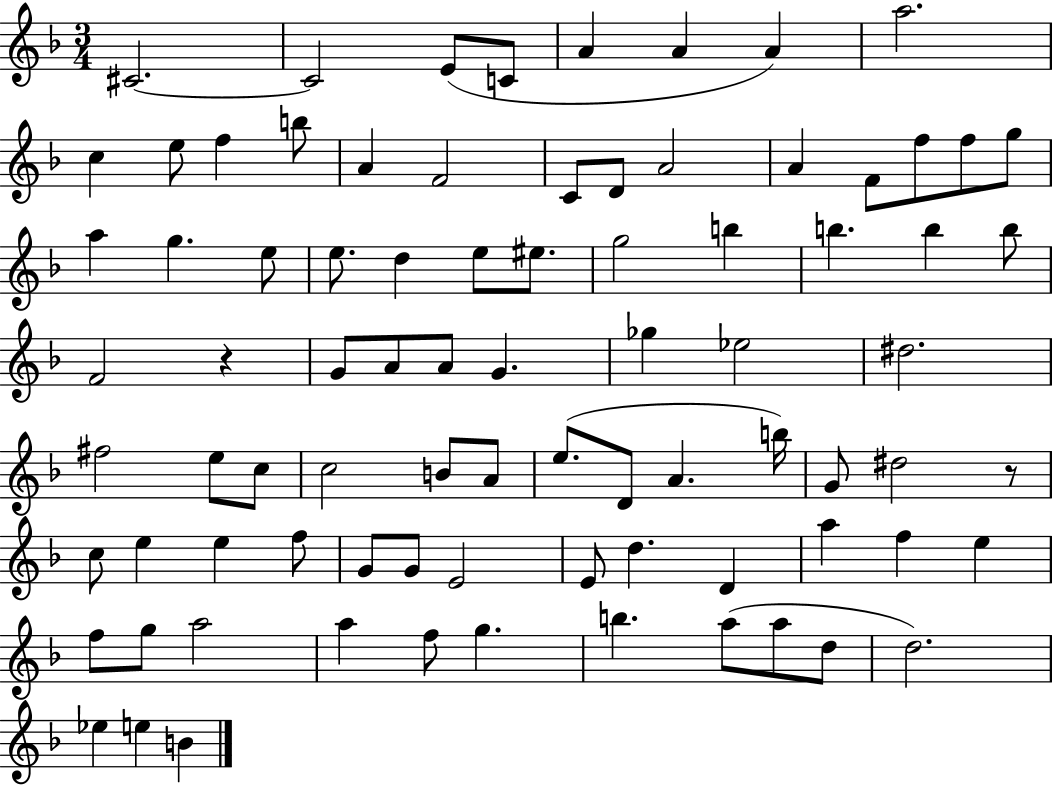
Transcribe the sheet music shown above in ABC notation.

X:1
T:
M:3/4
L:1/8
K:F
^C6- | ^C4 (E =C | A2 A2 A2) | a6 |
c2 e f2 =b | A2 F4 | C D A4 | A2 F f f g |
a2 g3 e | e3/2 d2 e ^e3/2 | g4 =b2 | =b3 =b2 =b |
F4 z2 | G A A G3 | _g2 _e4 | ^d6 |
^f4 e c | c4 =B A | (e3/2 D A3 =b/2) | G ^d4 z |
c e2 e2 f | G G E4 | E d3 D2 | a2 f2 e2 |
f g a4 | a2 f g3 | =b3 (a a d | d6) |
_e2 =e2 =B2 |]